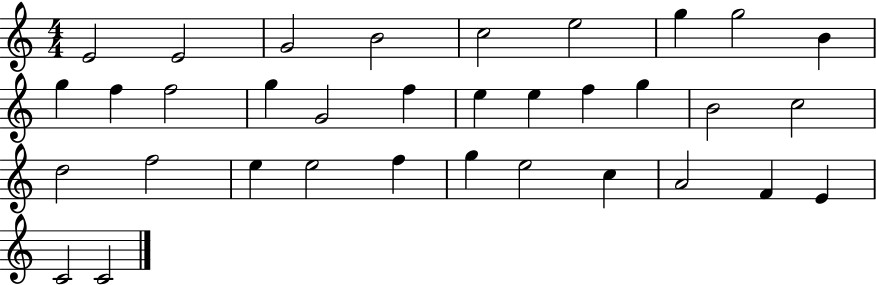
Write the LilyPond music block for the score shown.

{
  \clef treble
  \numericTimeSignature
  \time 4/4
  \key c \major
  e'2 e'2 | g'2 b'2 | c''2 e''2 | g''4 g''2 b'4 | \break g''4 f''4 f''2 | g''4 g'2 f''4 | e''4 e''4 f''4 g''4 | b'2 c''2 | \break d''2 f''2 | e''4 e''2 f''4 | g''4 e''2 c''4 | a'2 f'4 e'4 | \break c'2 c'2 | \bar "|."
}